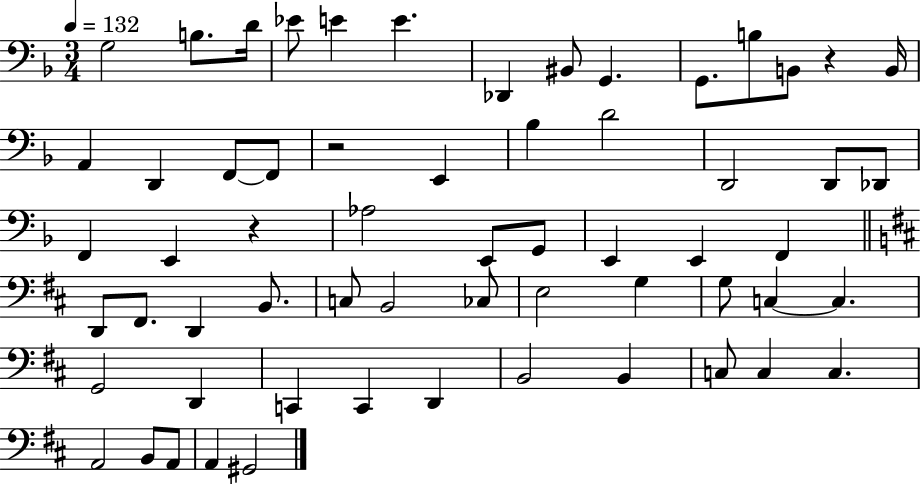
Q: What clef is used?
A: bass